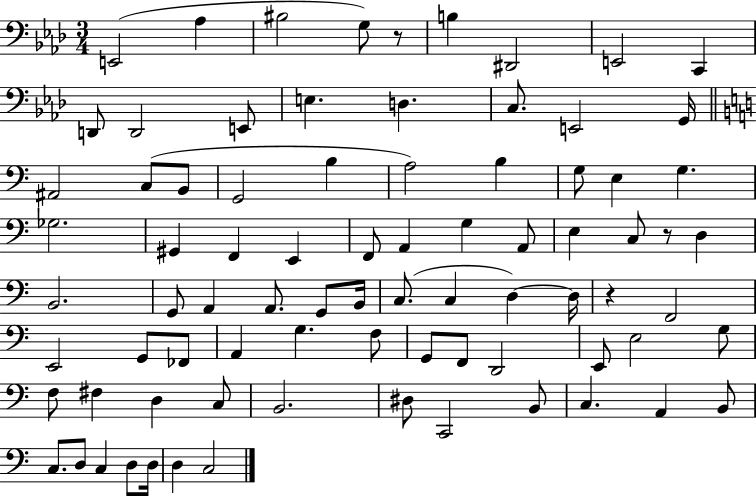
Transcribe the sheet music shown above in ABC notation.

X:1
T:
M:3/4
L:1/8
K:Ab clef=bass
(=E,,4 A,2 | ^B,4 G,) z | =B,2 ^D,,4 | =E,,4 C,,2 |
=D,, =D,,4 =E,, | =E,3 =D,3 | C,3/2 =E,,4 G,,/2 ||
K:Am clef=bass
^A,,4 (C, B,, | G,,4 B,2 | A,4) B,2 | G, E,2 G,3 |
_G,6 | ^G,,2 F,,2 E,,2 | F,, A,,2 G,2 A,, | E,2 C, z D,2 |
B,,6 | G,, A,,2 A,,3/2 G,, B,,/2 | (C,3/2 C,2 D,2-) D,/2 | z2 F,,4 |
E,,4 G,, _F,, | A,,2 G,3 F, | G,, F,, D,,4 | E,, E,4 G, |
F, ^F,2 D,2 C, | B,,6 | ^D, C,,4 B,, | C,3 A,,2 B,, |
C,3/2 D, C,2 D, D,/2 | D,2 C,4 |]